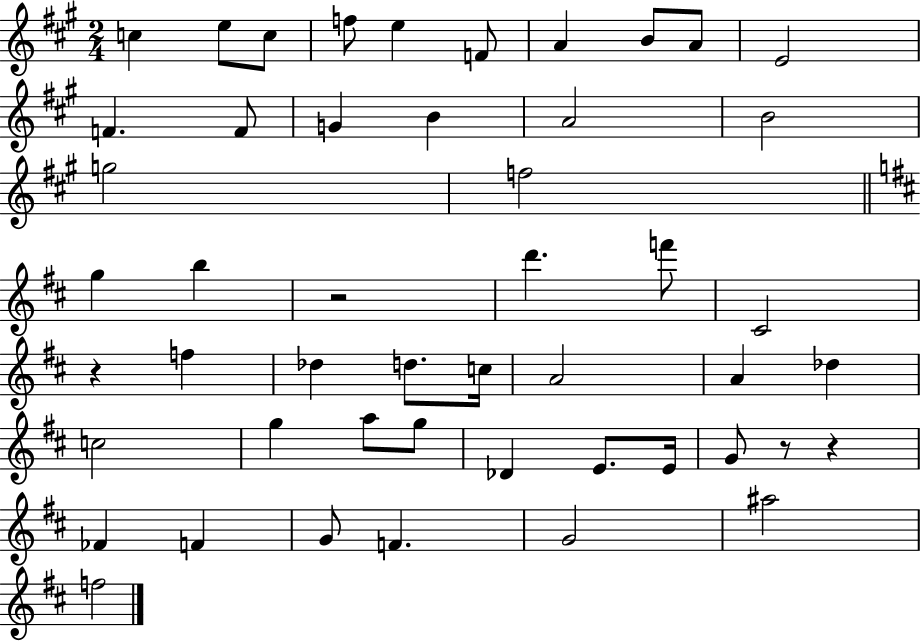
C5/q E5/e C5/e F5/e E5/q F4/e A4/q B4/e A4/e E4/h F4/q. F4/e G4/q B4/q A4/h B4/h G5/h F5/h G5/q B5/q R/h D6/q. F6/e C#4/h R/q F5/q Db5/q D5/e. C5/s A4/h A4/q Db5/q C5/h G5/q A5/e G5/e Db4/q E4/e. E4/s G4/e R/e R/q Fb4/q F4/q G4/e F4/q. G4/h A#5/h F5/h